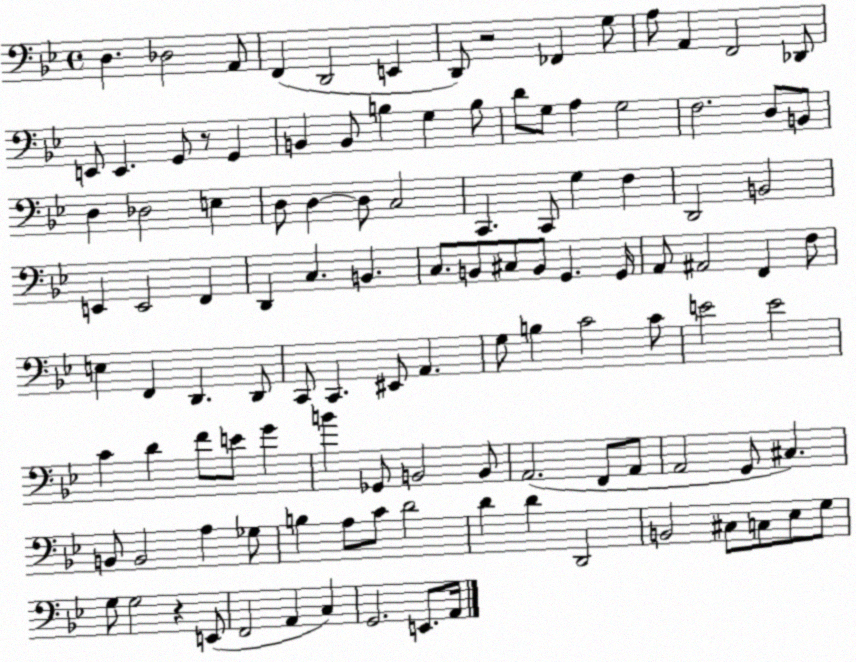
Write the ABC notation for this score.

X:1
T:
M:C
L:1/8
K:Bb clef=bass
D,3 _D,4 A,, | (F,,2 D,,4 =E,,2 | D,,) z4 _F,,2 G, | A, A,,2 F,,4 _D,, |
=E,, =E,,3 G,, z G,,2 | =B,,2 =B,, =B,2 G,2 =B, | D G, A,2 G,4 | F,6 D, =B,, |
D,2 _D,4 =E,2 | D, D,2- D, C,4 | C,,3 C,, G,2 F,2 | D,,4 =B,,4 |
=E,,2 =E,,4 F,,2 | D,,2 C,3 =B,,3 | C,3/2 =B,, ^C, =B,, G,,3 G,,/2 | A,, ^A,,4 F,,2 F, |
=E,2 F,,2 D,,3 D,, | C,, C,,3 ^E,, A,,3 | G, =B,2 C4 C | =E4 =E4 |
C2 D2 F =E G2 | =B2 _G,, =B,,4 =B,, | (A,,6 F,, A,, | A,,4 G,, ^C,3) |
=B,, =B,,4 A,2 _G, | =B,2 A, C D4 | D2 D2 D,,4 | =B,,4 ^C, =C, E, G, |
G, G,4 z2 (=E,, | F,,4 A,,2 C,2) | G,,6 =E,,3/2 A,,/2 |]